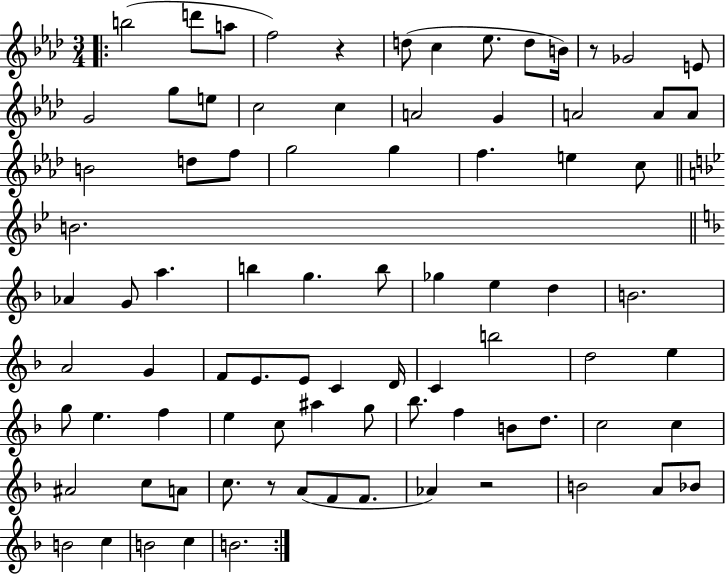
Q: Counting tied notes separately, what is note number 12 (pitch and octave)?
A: G4